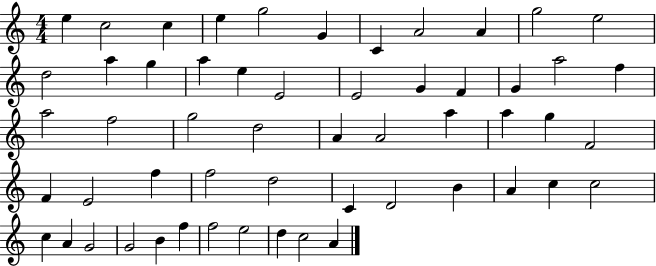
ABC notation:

X:1
T:
M:4/4
L:1/8
K:C
e2 c4 c2 | e2 g4 G2 | C2 A4 A2 | g4 e4 |
d4 a2 g2 | a2 e2 E4 | E4 G2 F2 | G2 a4 f2 |
a4 f4 | g4 d4 | A2 A4 a2 | a2 g2 F4 |
F2 E4 f2 | f4 d4 | C2 D4 B2 | A2 c2 c4 |
c2 A2 G4 | G4 B2 f2 | f4 e4 | d2 c4 A2 |]